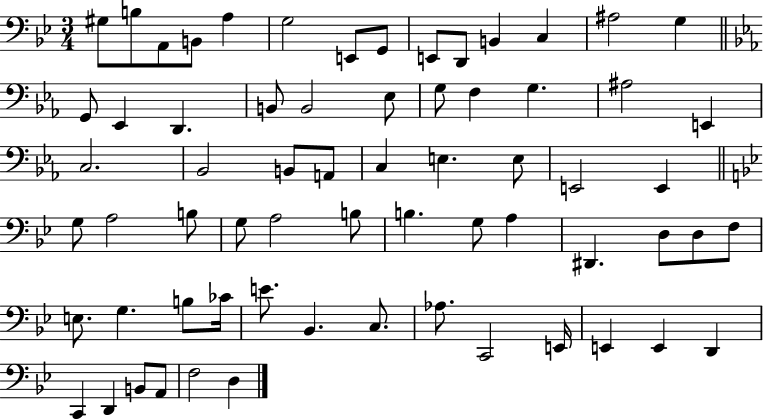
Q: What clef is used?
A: bass